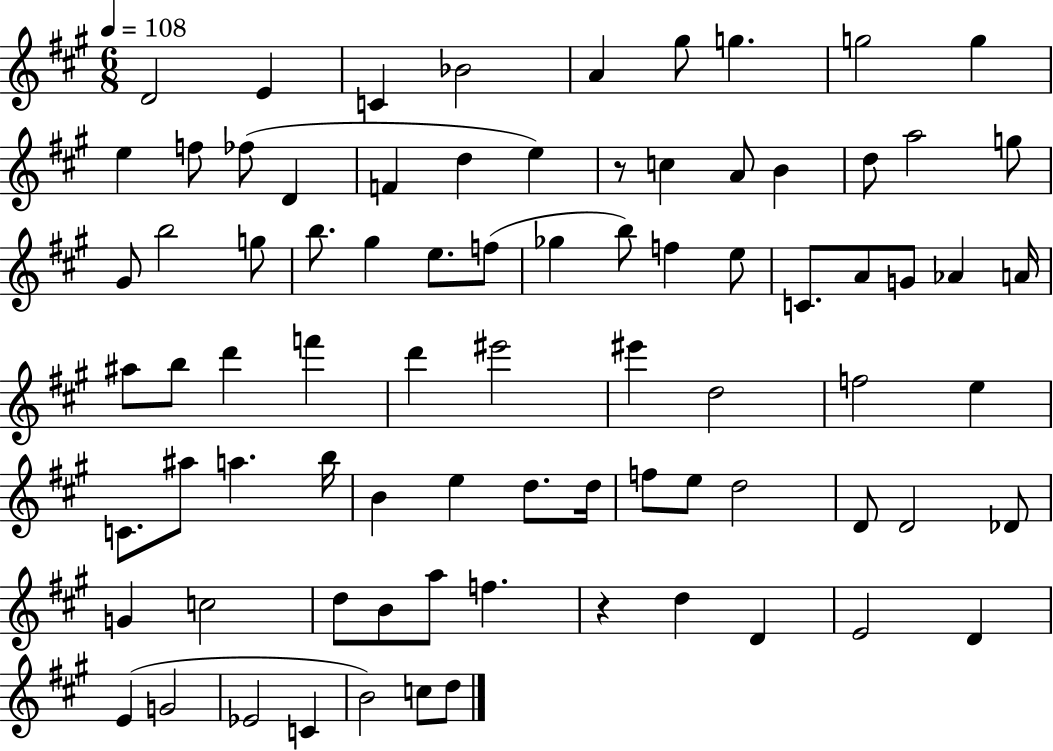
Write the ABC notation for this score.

X:1
T:
M:6/8
L:1/8
Q:1/4=108
K:A
D4 E2 | =C2 _B4 | A2 g =g3 | =g4 =g2 |
e2 =f (_f D2 | =F2 d2 e2) | z =c2 A B2 | d a4 =g |
G b4 =g | b3/2 g2 e3/2 (=f | _g2 b) =f2 e | =C3/2 A =G _A2 =A/2 |
^a b d'2 =f'2 | d'2 ^e'4 | ^e'2 d4 | =f4 e2 |
=C3/2 ^a =a3 b/2 | B2 e2 d3/2 d/2 | =f e d4 | D D4 _D |
=G2 =c4 | d B a =f3 | z2 d2 D2 | E4 D2 |
(E2 =G4 | _E4 =C2 | B4) =c d |]